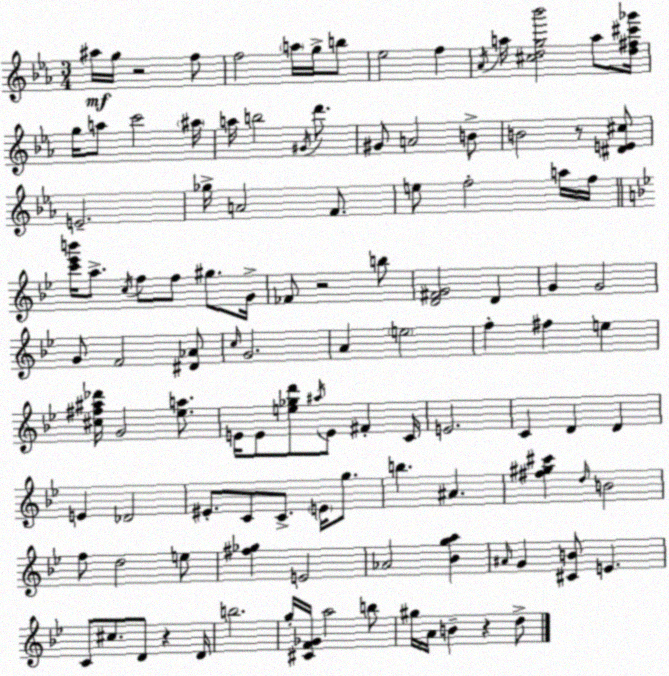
X:1
T:
M:3/4
L:1/8
K:Cm
!mf!^a/2 g/2 z4 f | f4 =a/2 !accent!g/2 =b | e4 f2 | {/A/2} =a/2 [^cdgb']4 =a [d^f^c'_g']/2 |
g/2 =a c'4 ^a/2 | =a/2 =b4 {/^G/2} d'3/2 | ^G =A4 !accent!=B | =B4 z [^D=E^c] |
!tenuto!=E6 | !accent!_g/2 =A4 F3/2 | =e .f4 =a/2 f/2 ||
K:Gm
[c'e'=b']/2 !accent!a3/2 {/c/2} f f ^g3/2 !accent!=G/2 | _F z4 =b | [D^FG]4 D2 | G2 G4 |
G F4 [^D_A] | {c/2} G6 | A2 =e4 | .f2 ^f2 =e2 |
[^c^f^a_d']/2 G4 [e=a]3/2 | =E/2 =E [=e_gd'] {/^a/2} =E .^F2 C/2 | =E6 | C2 D2 D2 |
=E2 _D4 | .^E3/2 C !accent!C3/2 =E/2 g3/2 | =b3 ^A3 | [^f^g^c']2 {d/2} =B4 |
f d4 =e | [^f_g]2 =E4 | _A4 [Bg=a]2 | {^A/2} G2 [^C=B] =E3 |
C ^c3/2 D z2 D/2 | =b6 | .g/2 [^CF_G]/2 a4 =b | ^g/2 A/2 !tenuto!=B2 z2 !accent!d |]